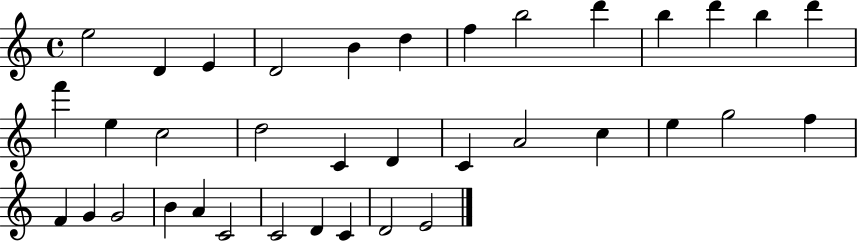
E5/h D4/q E4/q D4/h B4/q D5/q F5/q B5/h D6/q B5/q D6/q B5/q D6/q F6/q E5/q C5/h D5/h C4/q D4/q C4/q A4/h C5/q E5/q G5/h F5/q F4/q G4/q G4/h B4/q A4/q C4/h C4/h D4/q C4/q D4/h E4/h